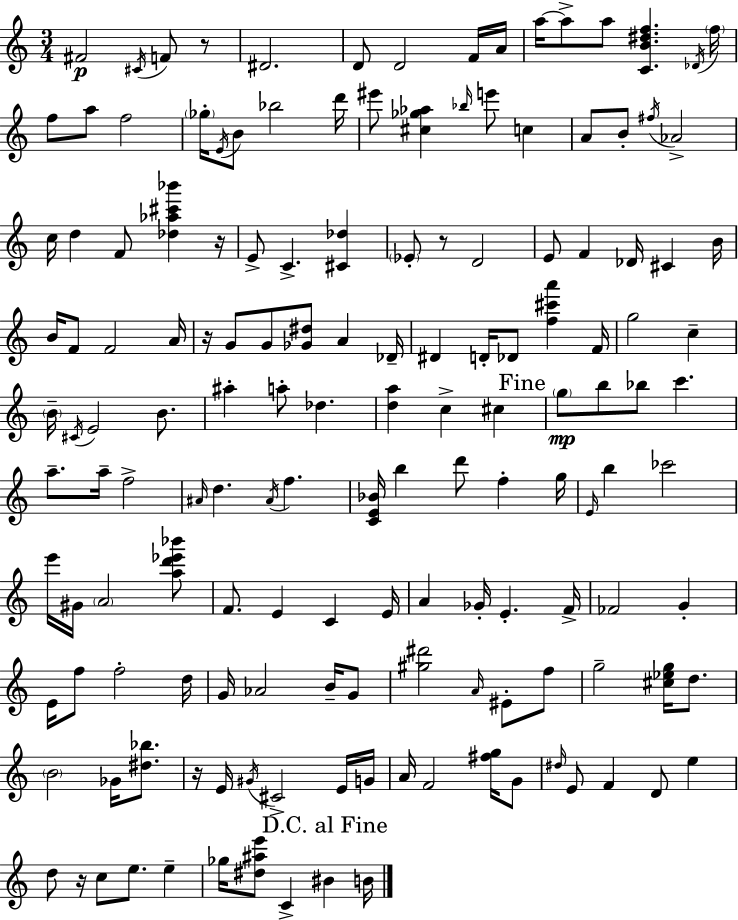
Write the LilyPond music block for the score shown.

{
  \clef treble
  \numericTimeSignature
  \time 3/4
  \key c \major
  fis'2\p \acciaccatura { cis'16 } f'8 r8 | dis'2. | d'8 d'2 f'16 a'16 | a''16~ a''8-> a''8 <c' b' dis'' f''>4. \acciaccatura { des'16 } \parenthesize f''16 | \break f''8 a''8 f''2 | \parenthesize ges''16-. \acciaccatura { e'16 } b'8 bes''2 d'''16 | eis'''8 <cis'' ges'' aes''>4 \grace { bes''16 } e'''8 c''4 | a'8 b'8-. \acciaccatura { fis''16 } aes'2-> | \break c''16 d''4 f'8 <des'' aes'' cis''' bes'''>4 r16 | e'8-> c'4.-> <cis' des''>4 | \parenthesize ees'8-. r8 d'2 | e'8 f'4 des'16 cis'4 b'16 | \break b'16 f'8 f'2 a'16 | r16 g'8 g'8 <ges' dis''>8 a'4 des'16-- | dis'4 d'16-. des'8 <f'' cis''' a'''>4 f'16 | g''2 c''4-- | \break \parenthesize b'16-- \acciaccatura { cis'16 } e'2 b'8. | ais''4-. a''8-. des''4. | <d'' a''>4 c''4-> cis''4 | \once \override Score.RehearsalMark.break-visibility = #begin-of-line-invisible \once \override Score.RehearsalMark.self-alignment-X = #RIGHT \mark "Fine" \parenthesize g''8\mp b''8 bes''8 c'''4. | \break a''8.-- a''16-- f''2-> | \grace { ais'16 } d''4. \acciaccatura { ais'16 } f''4. | <c' e' bes'>16 b''4 d'''8 f''4-. g''16 | \grace { e'16 } b''4 ces'''2 | \break e'''16 gis'16 \parenthesize a'2 <a'' d''' ees''' bes'''>8 | f'8. e'4 c'4 e'16 | a'4 ges'16-. e'4.-. f'16-> | fes'2 g'4-. | \break e'16 f''8 f''2-. d''16 | g'16 aes'2 b'16-- g'8 | <gis'' dis'''>2 \grace { a'16 } eis'8-. f''8 | g''2-- <cis'' ees'' g''>16 d''8. | \break \parenthesize b'2 ges'16 <dis'' bes''>8. | r16 e'16 \acciaccatura { gis'16 } cis'2-> e'16 g'16 | a'16 f'2 <fis'' g''>16 g'8 | \grace { dis''16 } e'8 f'4 d'8 e''4 | \break d''8 r16 c''8 e''8. e''4-- | ges''16 <dis'' ais'' e'''>8 c'4-> bis'4 b'16 | \once \override Score.RehearsalMark.break-visibility = #begin-of-line-invisible \once \override Score.RehearsalMark.self-alignment-X = #RIGHT \mark "D.C. al Fine" \bar "|."
}